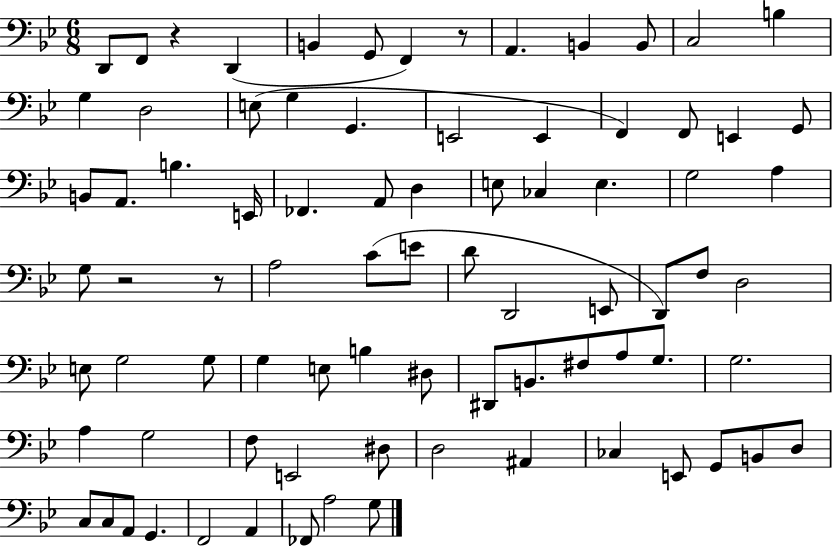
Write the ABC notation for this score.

X:1
T:
M:6/8
L:1/8
K:Bb clef=bass
D,, F,, z2 (D,,2 | =B,,2 G,, F,,2) z | A,,3 =B,,2 =B,, | C,4 =B,2 |
G,2 D,4 | (=E, G,2 G,,3 | =E,,4 =E,,2 | F,,2) F,, =E,,2 G,, |
=B,, A,,3/2 =B,3 =E,,/2 | _F,,3 A,, D,2 | =E, _C,2 =E,3 | G,4 A,2 |
G, z4 z | A,4 (C =E | D D,,4 =E,, | D,,) F, D,4 |
=E, G,4 G, | G,2 =E, =B,2 ^D, | ^D,, =B,,3/2 ^F, A, G,3/2 | G,6 |
A,2 G,4 | F, =E,,4 ^D, | D,4 ^A,,2 | _C,2 =E,, G,, =B,, D, |
C, C, A,, G,,3 | F,,4 A,,2 | _F,, A,4 G, |]